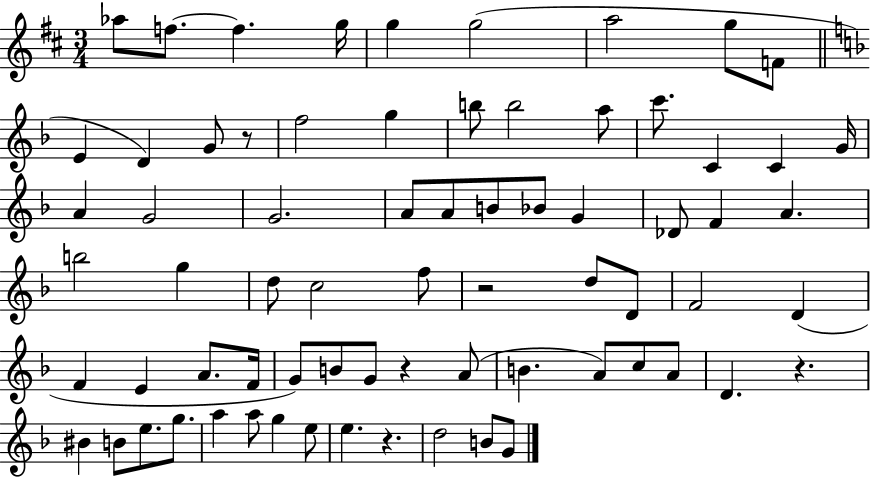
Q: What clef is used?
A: treble